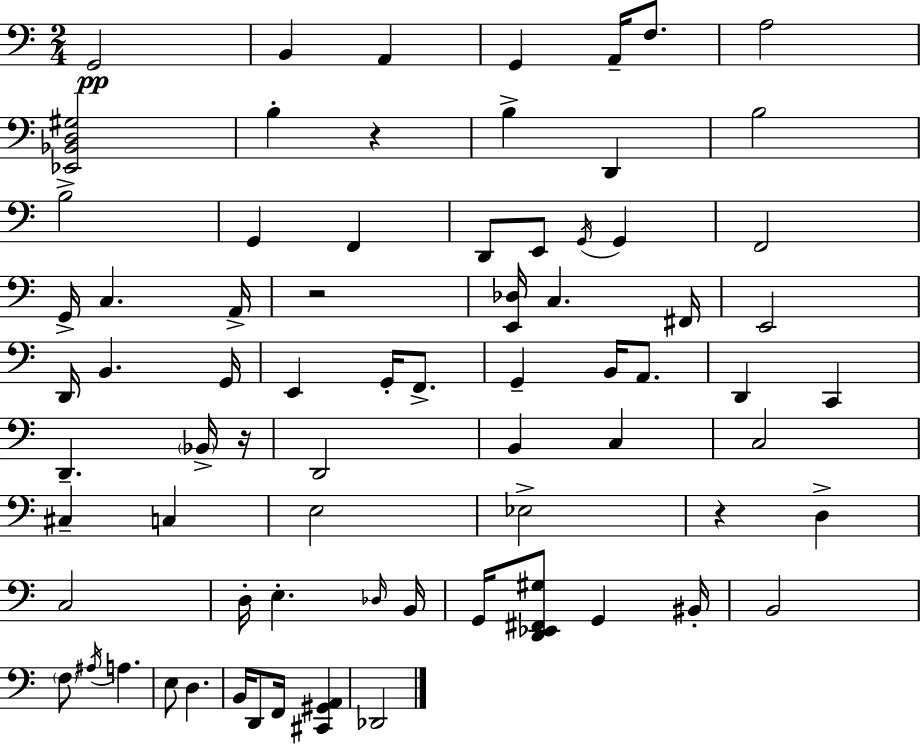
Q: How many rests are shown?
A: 4